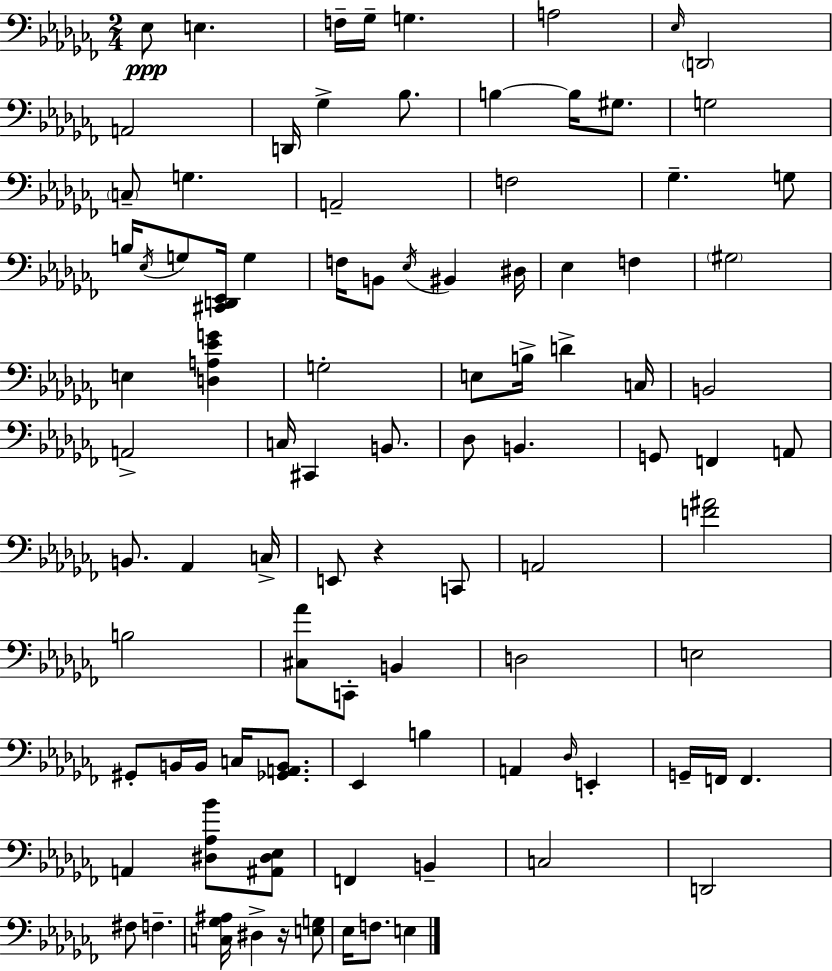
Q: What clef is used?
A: bass